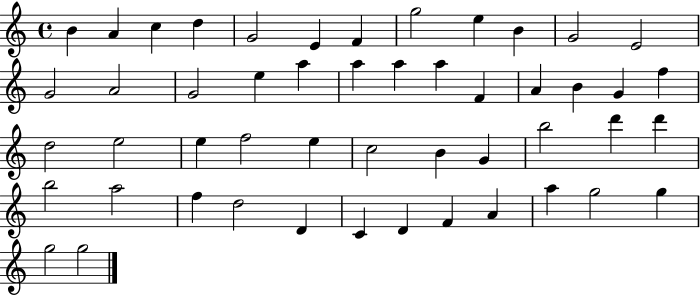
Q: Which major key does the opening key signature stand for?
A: C major